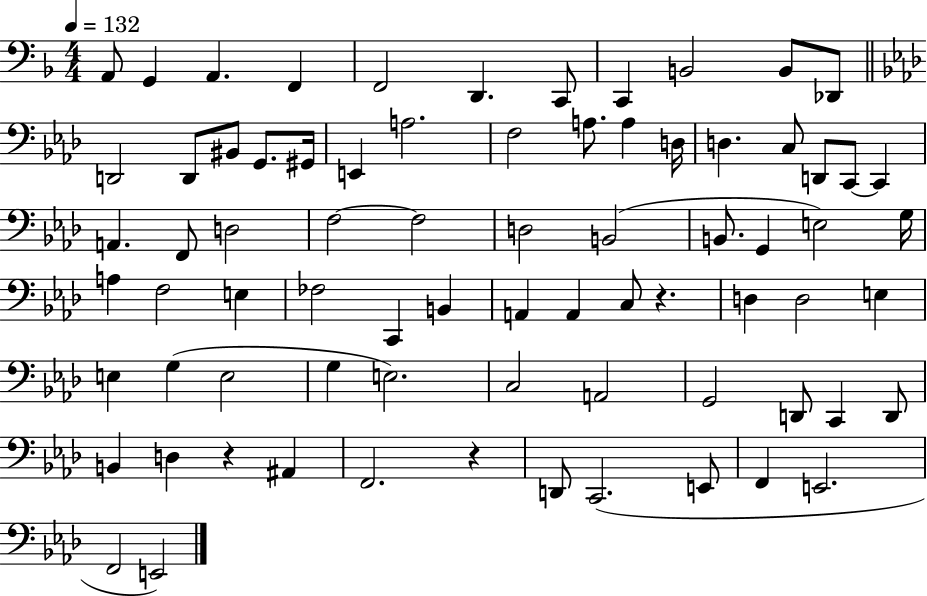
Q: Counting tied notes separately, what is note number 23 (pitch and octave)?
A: D3